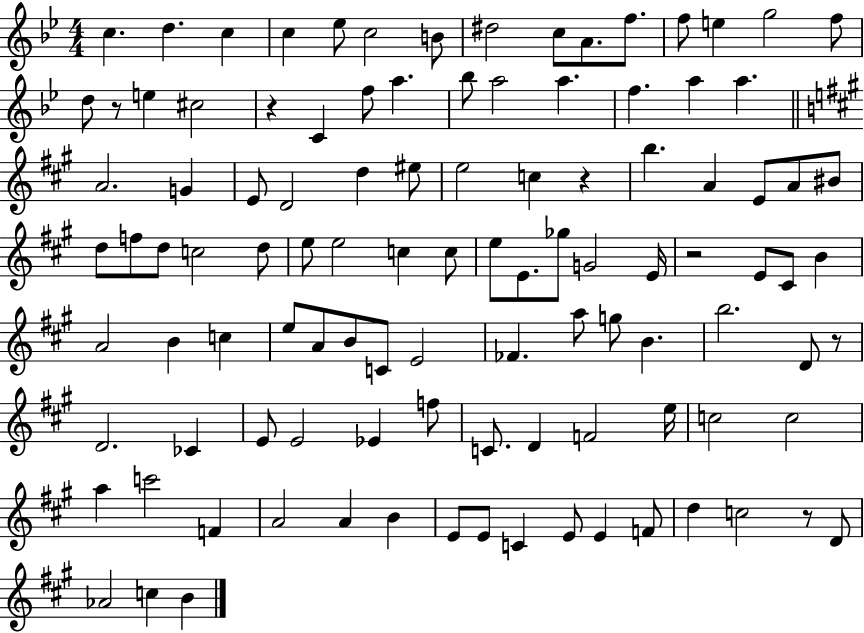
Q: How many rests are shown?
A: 6